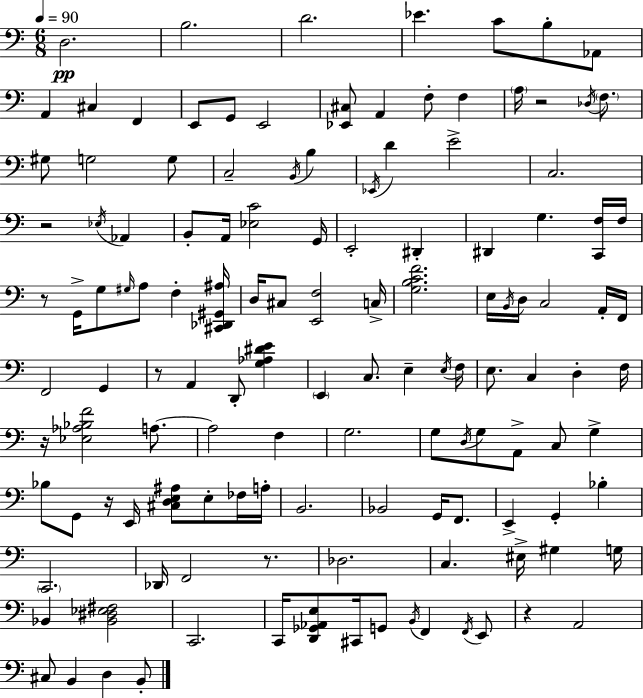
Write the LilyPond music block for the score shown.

{
  \clef bass
  \numericTimeSignature
  \time 6/8
  \key a \minor
  \tempo 4 = 90
  d2.\pp | b2. | d'2. | ees'4. c'8 b8-. aes,8 | \break a,4 cis4 f,4 | e,8 g,8 e,2 | <ees, cis>8 a,4 f8-. f4 | \parenthesize a16 r2 \acciaccatura { des16 } \parenthesize f8. | \break gis8 g2 g8 | c2-- \acciaccatura { b,16 } b4 | \acciaccatura { ees,16 } d'4 e'2-> | c2. | \break r2 \acciaccatura { ees16 } aes,4 | b,8-. a,16 <ees c'>2 g,16 | e,2-. dis,4-. | dis,4 g4. <c, f>16 f16 | \break r8 g,16-> g8 \grace { gis16 } a8 f4-. <cis, des, gis, ais>16 | d16 cis8 <e, f>2 c16-> | <g b c' f'>2. | e16 \acciaccatura { b,16 } d16 c2 a,16-. f,16 | \break f,2 g,4 | r8 a,4 d,8-. <g aes dis' e'>4 | \parenthesize e,4 c8. e4-- \acciaccatura { e16 } f16 | e8. c4 d4-. f16 | \break r16 <ees aes bes f'>2 a8.~ | a2 f4 | g2. | g8 \acciaccatura { d16 } g8 a,8-> c8 g4-> | \break bes8 g,8 r16 e,16 <cis d e ais>8 e8-. fes16 a16-. | b,2. | bes,2 g,16 f,8. | e,4-> g,4-. bes4-. | \break \parenthesize c,2. | des,16 f,2 r8. | des2. | c4. eis16-> gis4 g16 | \break bes,4 <bes, dis ees fis>2 | c,2. | c,16 <d, ges, aes, e>8 cis,16 g,8 \acciaccatura { b,16 } f,4 \acciaccatura { f,16 } e,8 | r4 a,2 | \break cis8 b,4 d4 b,8-. | \bar "|."
}